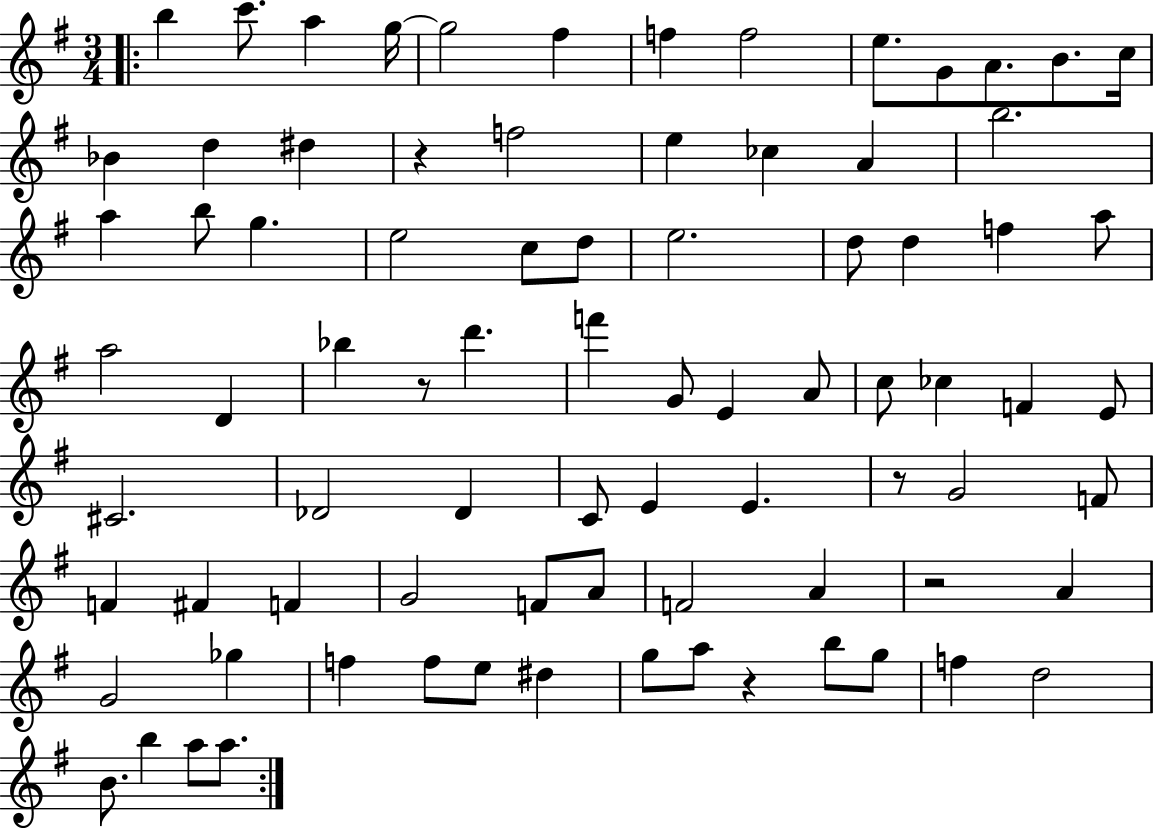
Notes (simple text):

B5/q C6/e. A5/q G5/s G5/h F#5/q F5/q F5/h E5/e. G4/e A4/e. B4/e. C5/s Bb4/q D5/q D#5/q R/q F5/h E5/q Cb5/q A4/q B5/h. A5/q B5/e G5/q. E5/h C5/e D5/e E5/h. D5/e D5/q F5/q A5/e A5/h D4/q Bb5/q R/e D6/q. F6/q G4/e E4/q A4/e C5/e Cb5/q F4/q E4/e C#4/h. Db4/h Db4/q C4/e E4/q E4/q. R/e G4/h F4/e F4/q F#4/q F4/q G4/h F4/e A4/e F4/h A4/q R/h A4/q G4/h Gb5/q F5/q F5/e E5/e D#5/q G5/e A5/e R/q B5/e G5/e F5/q D5/h B4/e. B5/q A5/e A5/e.